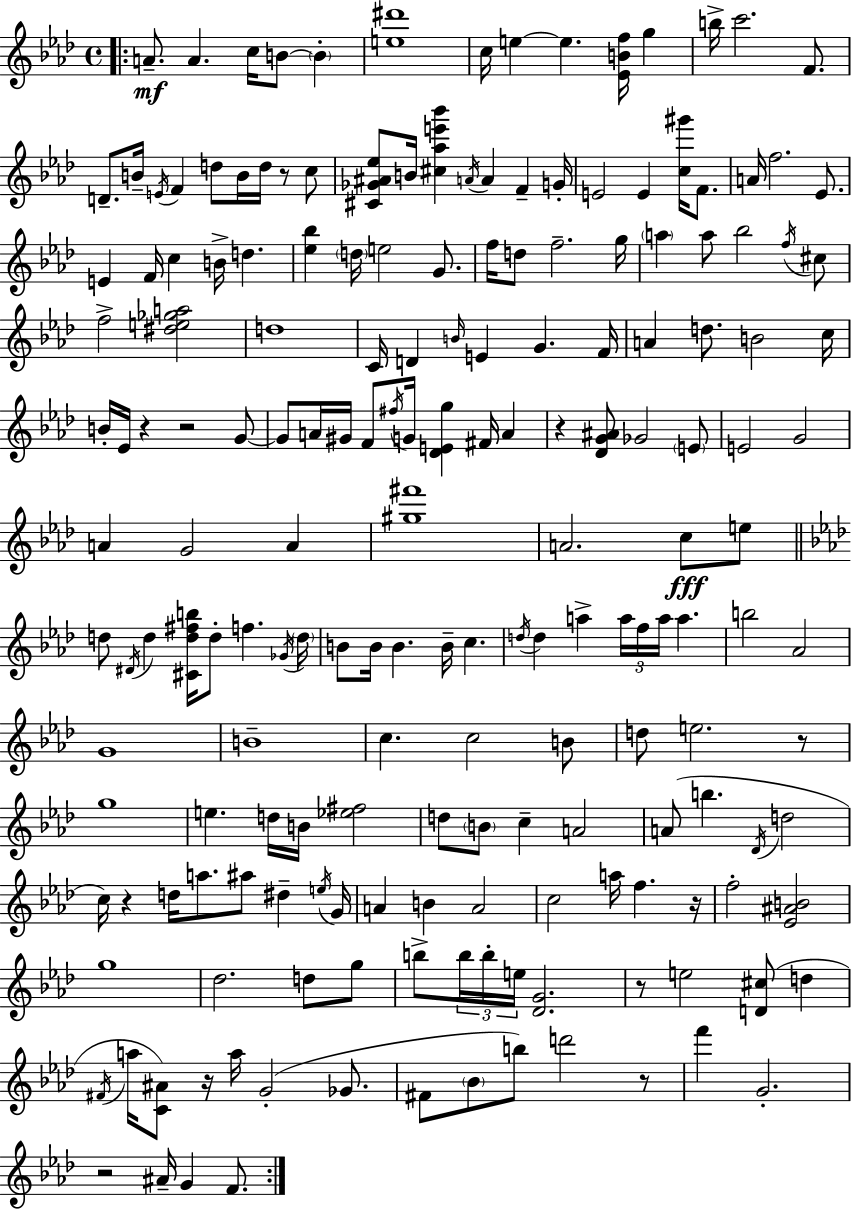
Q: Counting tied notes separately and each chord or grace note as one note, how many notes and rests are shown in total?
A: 186